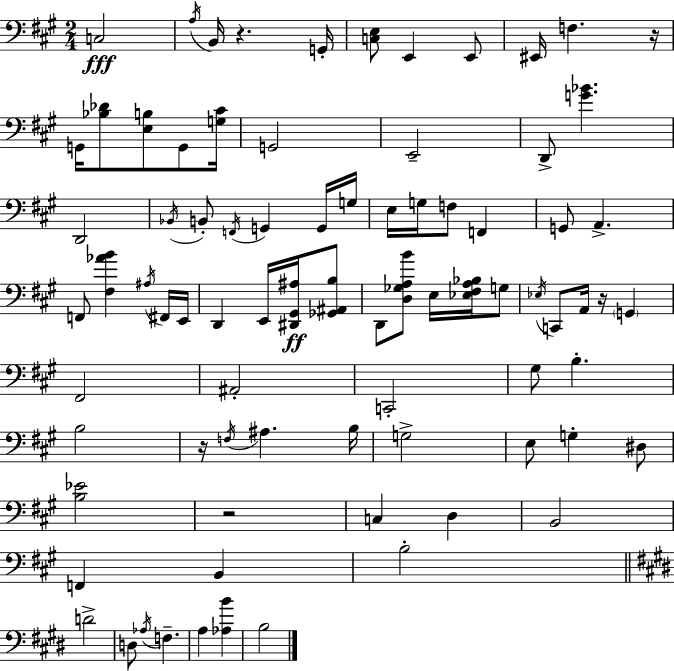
X:1
T:
M:2/4
L:1/8
K:A clef=bass
!fff!=C,4 | {/A,/2} B,,/2 z3 .=G,,/2 | [=C,E,] E,,2 E,, | ^E,,/2 =F,3 z/2 |
=G,,/2 [_B,_D] [E,=B,] =G,, [=G,C]/2 | =G,,4 | !tenuto!E,,4 | !accent!D,, [=G_B]3 |
D,,4 | {/_B,,/2} .=B,, {/=F,,/2} =G,,2 =G,,/2 =G,/2 | E,/2 =G,/2 =F, =F,,2 | =G,, !accent!A,,3 |
=F,, [^F,_AB]2 {/^A,/2} ^F,,/2 E,,/2 | D,,2 E,,/2 !ff![^D,,G,,^A,]/2 [_G,,^A,,B,] | D,, [D,_G,A,B] E,/2 [_E,F,A,_B,]/2 =G, | {/_E,/2} =C,, A,,/2 z/2 =G,,2 |
F,,4 | .^A,,4 | .=C,,4 | G, .B,3 |
B,4 | z/2 {/=F,/2} ^A,3 B,/2 | !accent!=G,4 | E, .=G,2 ^D, |
[B,_E]4 | z4 | =C,2 D,2 | B,,4 |
=F,,2 B,,2 | .B,4 ||
K:E clef=bass
!accent!=D4 | =D, {/_A,/2} !tenuto!=F,3 | A,2 [_A,B]2 | B,4 |]